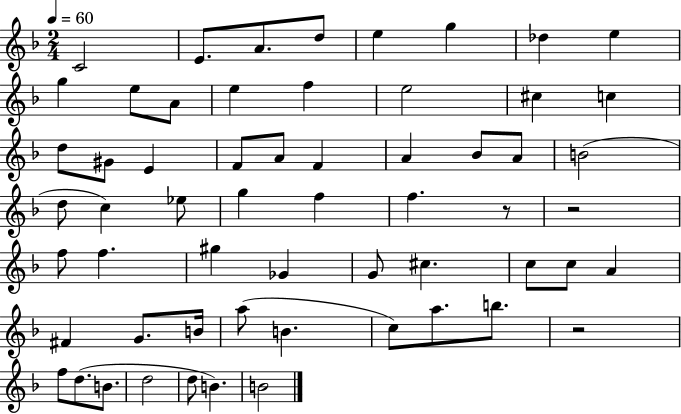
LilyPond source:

{
  \clef treble
  \numericTimeSignature
  \time 2/4
  \key f \major
  \tempo 4 = 60
  c'2 | e'8. a'8. d''8 | e''4 g''4 | des''4 e''4 | \break g''4 e''8 a'8 | e''4 f''4 | e''2 | cis''4 c''4 | \break d''8 gis'8 e'4 | f'8 a'8 f'4 | a'4 bes'8 a'8 | b'2( | \break d''8 c''4) ees''8 | g''4 f''4 | f''4. r8 | r2 | \break f''8 f''4. | gis''4 ges'4 | g'8 cis''4. | c''8 c''8 a'4 | \break fis'4 g'8. b'16 | a''8( b'4. | c''8) a''8. b''8. | r2 | \break f''8 d''8.( b'8. | d''2 | d''8 b'4.) | b'2 | \break \bar "|."
}